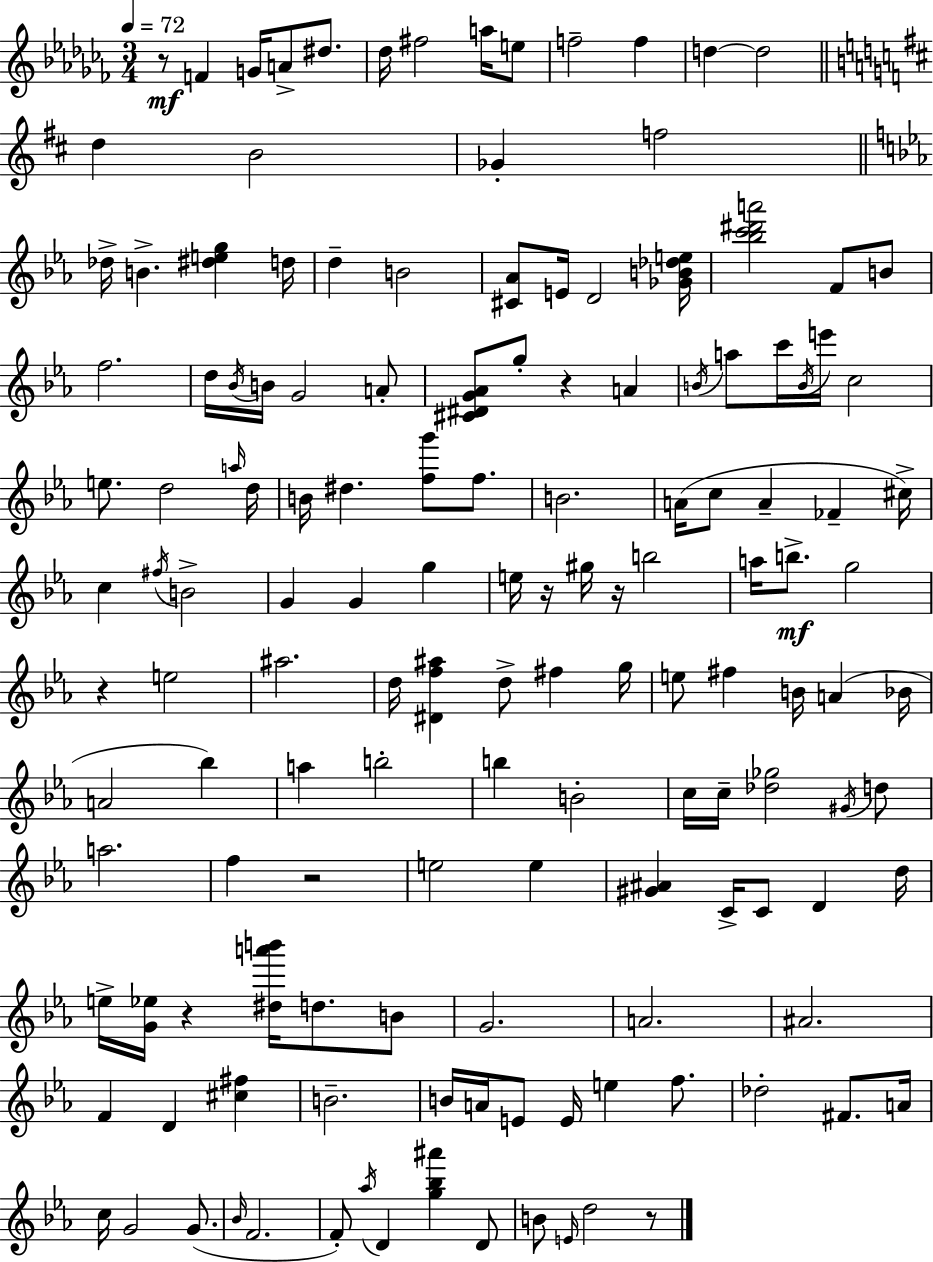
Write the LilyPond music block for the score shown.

{
  \clef treble
  \numericTimeSignature
  \time 3/4
  \key aes \minor
  \tempo 4 = 72
  r8\mf f'4 g'16 a'8-> dis''8. | des''16 fis''2 a''16 e''8 | f''2-- f''4 | d''4~ d''2 | \break \bar "||" \break \key d \major d''4 b'2 | ges'4-. f''2 | \bar "||" \break \key ees \major des''16-> b'4.-> <dis'' e'' g''>4 d''16 | d''4-- b'2 | <cis' aes'>8 e'16 d'2 <ges' b' des'' e''>16 | <bes'' c''' dis''' a'''>2 f'8 b'8 | \break f''2. | d''16 \acciaccatura { bes'16 } b'16 g'2 a'8-. | <cis' dis' g' aes'>8 g''8-. r4 a'4 | \acciaccatura { b'16 } a''8 c'''16 \acciaccatura { b'16 } e'''16 c''2 | \break e''8. d''2 \grace { a''16 } d''16 | b'16 dis''4. <f'' g'''>8 f''8. | b'2. | a'16( c''8 a'4-- fes'4-- cis''16->) | \break c''4 \acciaccatura { fis''16 } b'2-> | g'4 g'4 g''4 | e''16 r16 gis''16 r16 b''2 | a''16 b''8.->\mf g''2 | \break r4 e''2 | ais''2. | d''16 <dis' f'' ais''>4 d''8-> fis''4 g''16 | e''8 fis''4 b'16 a'4( bes'16 | \break a'2 bes''4) | a''4 b''2-. | b''4 b'2-. | c''16 c''16-- <des'' ges''>2 \acciaccatura { gis'16 } d''8 | \break a''2. | f''4 r2 | e''2 e''4 | <gis' ais'>4 c'16-> c'8 d'4 d''16 | \break e''16-> <g' ees''>16 r4 <dis'' a''' b'''>16 d''8. b'8 | g'2. | a'2. | ais'2. | \break f'4 d'4 <cis'' fis''>4 | b'2.-- | b'16 a'16 e'8 e'16 e''4 f''8. | des''2-. fis'8. a'16 | \break c''16 g'2 g'8.( | \grace { bes'16 } f'2. | f'8-.) \acciaccatura { aes''16 } d'4 <g'' bes'' ais'''>4 d'8 | b'8 \grace { e'16 } d''2 r8 | \break \bar "|."
}